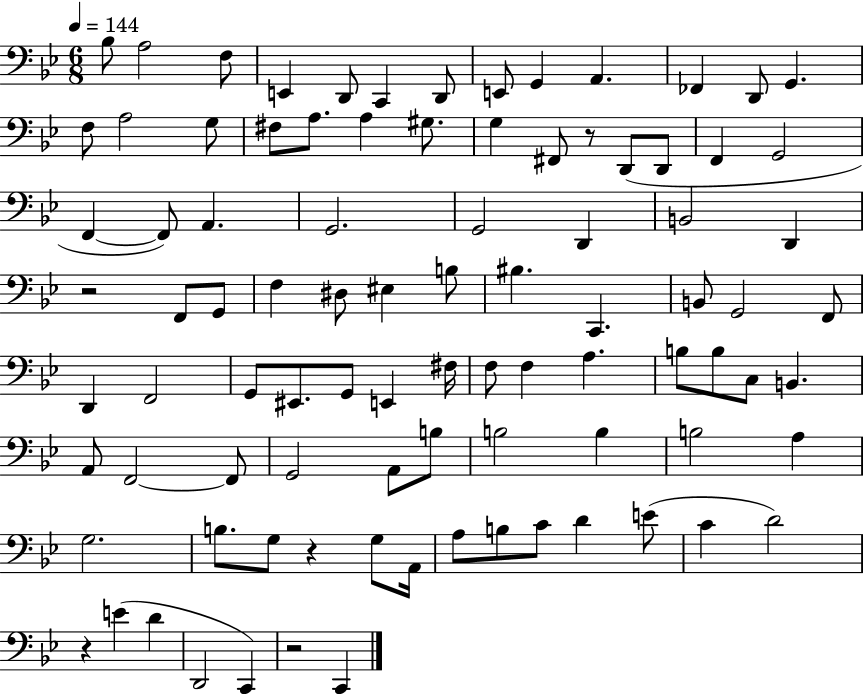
Bb3/e A3/h F3/e E2/q D2/e C2/q D2/e E2/e G2/q A2/q. Fb2/q D2/e G2/q. F3/e A3/h G3/e F#3/e A3/e. A3/q G#3/e. G3/q F#2/e R/e D2/e D2/e F2/q G2/h F2/q F2/e A2/q. G2/h. G2/h D2/q B2/h D2/q R/h F2/e G2/e F3/q D#3/e E#3/q B3/e B#3/q. C2/q. B2/e G2/h F2/e D2/q F2/h G2/e E#2/e. G2/e E2/q F#3/s F3/e F3/q A3/q. B3/e B3/e C3/e B2/q. A2/e F2/h F2/e G2/h A2/e B3/e B3/h B3/q B3/h A3/q G3/h. B3/e. G3/e R/q G3/e A2/s A3/e B3/e C4/e D4/q E4/e C4/q D4/h R/q E4/q D4/q D2/h C2/q R/h C2/q